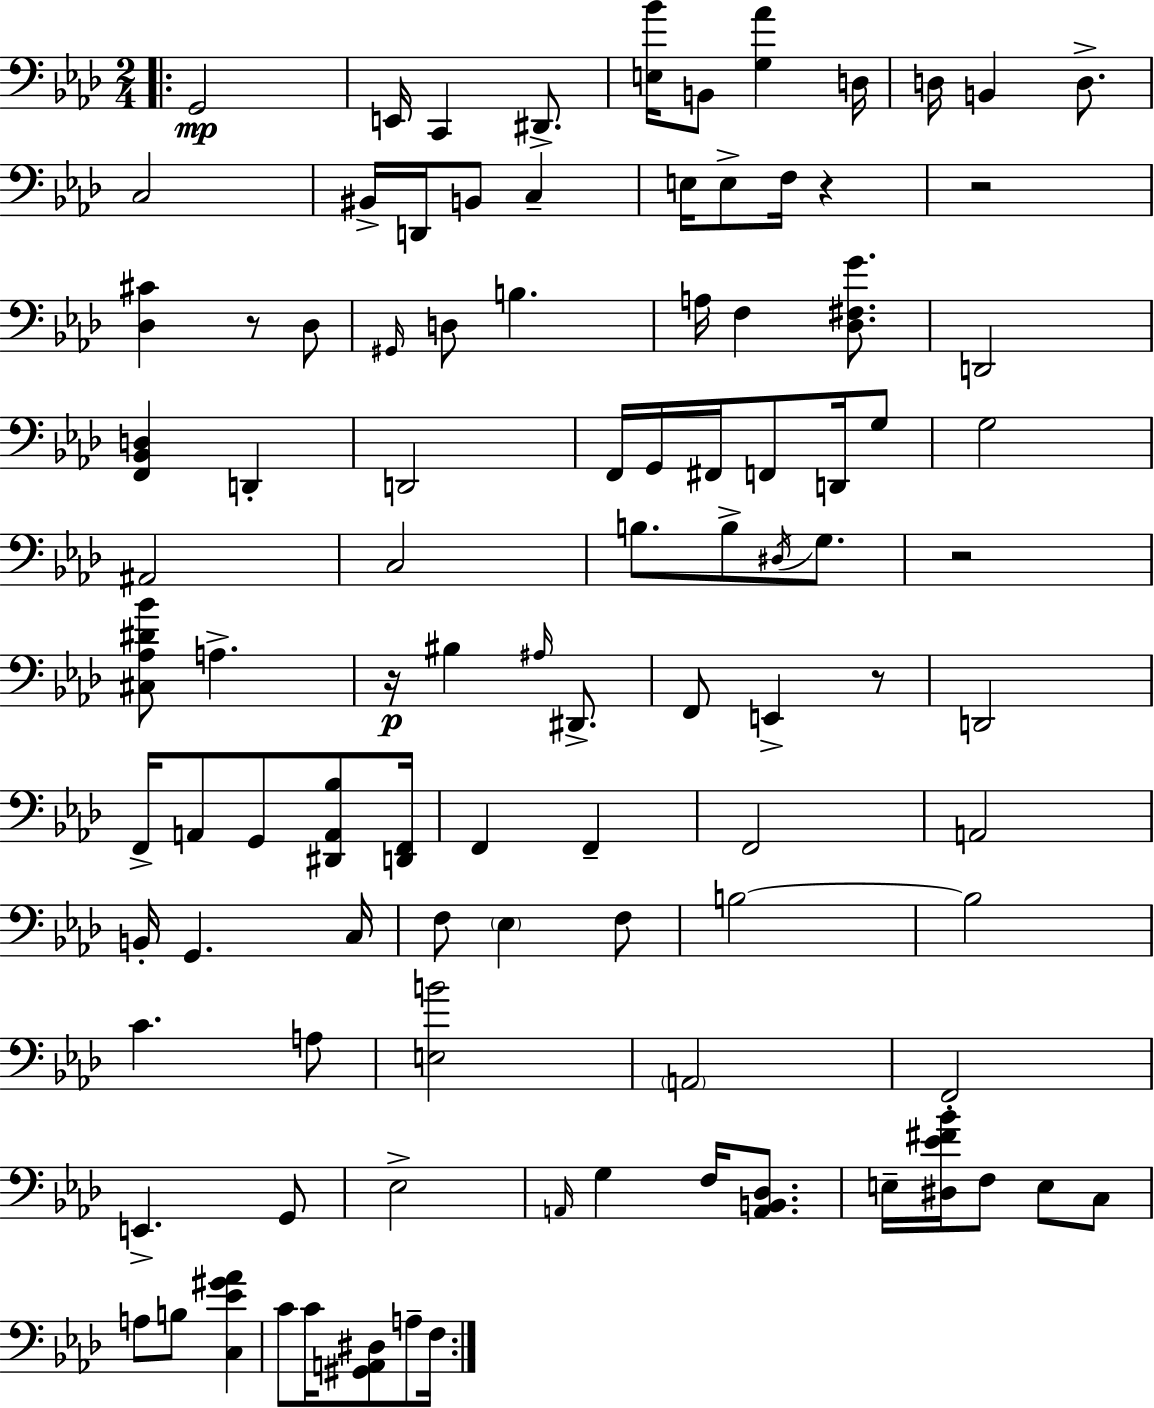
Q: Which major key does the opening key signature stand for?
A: Ab major